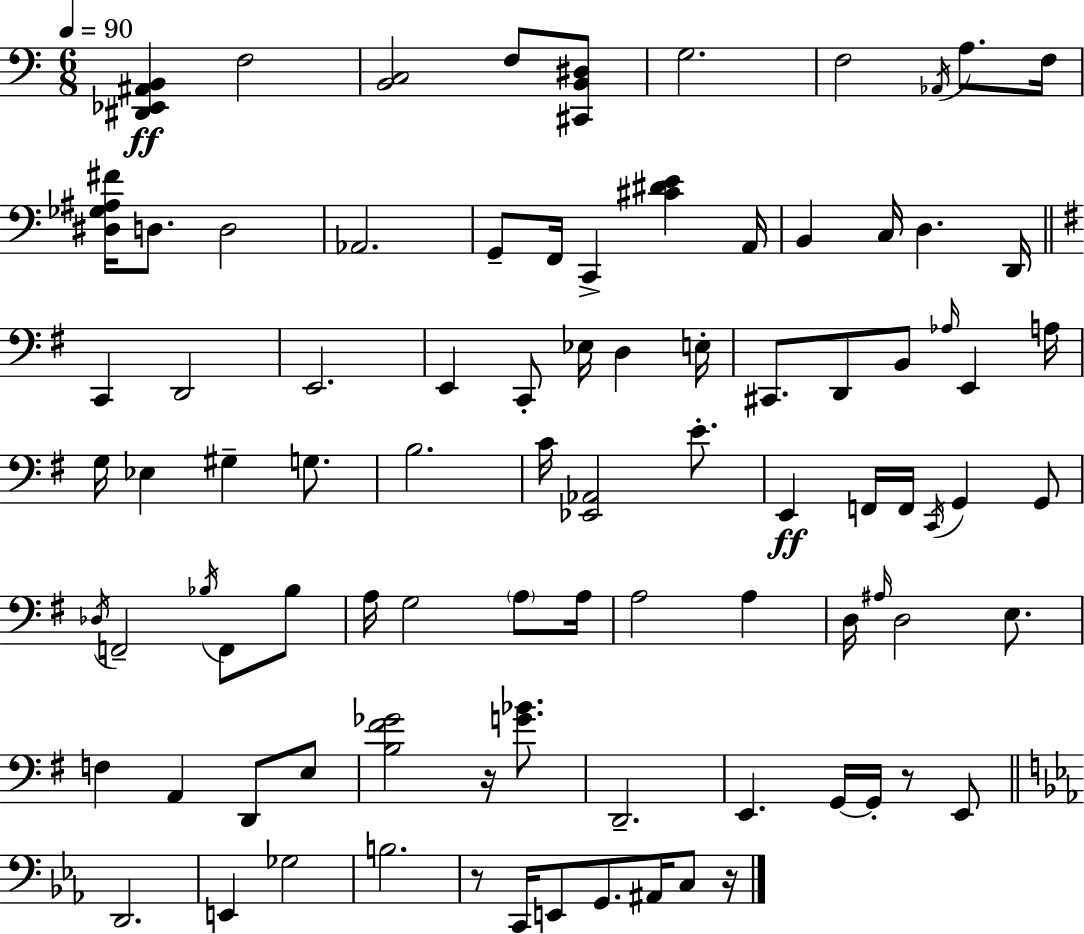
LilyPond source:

{
  \clef bass
  \numericTimeSignature
  \time 6/8
  \key c \major
  \tempo 4 = 90
  <dis, ees, ais, b,>4\ff f2 | <b, c>2 f8 <cis, b, dis>8 | g2. | f2 \acciaccatura { aes,16 } a8. f16 | \break <dis ges ais fis'>16 d8. d2 | aes,2. | g,8-- f,16 c,4-> <cis' dis' e'>4 a,16 | b,4 c16 d4. d,16 | \break \bar "||" \break \key g \major c,4 d,2 | e,2. | e,4 c,8-. ees16 d4 e16-. | cis,8. d,8 b,8 \grace { aes16 } e,4 a16 | \break g16 ees4 gis4-- g8. | b2. | c'16 <ees, aes,>2 e'8.-. | e,4\ff f,16 f,16 \acciaccatura { c,16 } g,4 g,8 | \break \acciaccatura { des16 } f,2-- \acciaccatura { bes16 } f,8 bes8 | a16 g2 \parenthesize a8 a16 | a2 a4 | d16 \grace { ais16 } d2 e8. | \break f4 a,4 d,8 e8 | <b fis' ges'>2 r16 <g' bes'>8. | d,2.-- | e,4. g,16~ g,16-. r8 e,8 | \break \bar "||" \break \key ees \major d,2. | e,4 ges2 | b2. | r8 c,16 e,8 g,8. ais,16 c8 r16 | \break \bar "|."
}